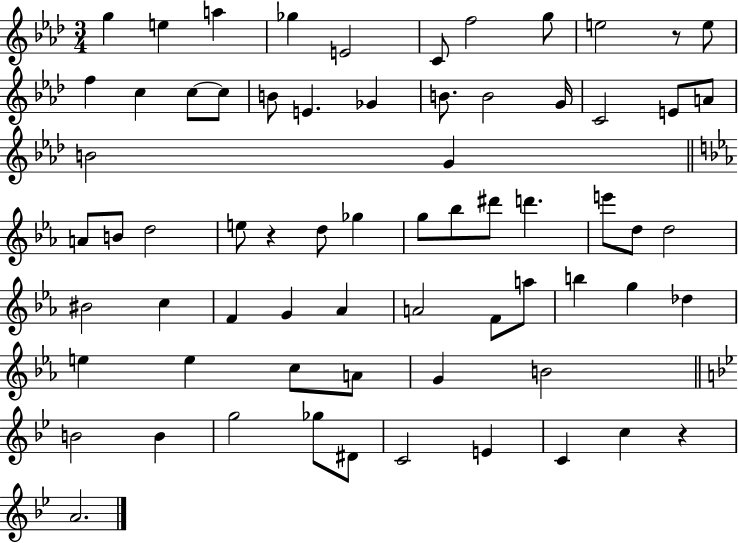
{
  \clef treble
  \numericTimeSignature
  \time 3/4
  \key aes \major
  g''4 e''4 a''4 | ges''4 e'2 | c'8 f''2 g''8 | e''2 r8 e''8 | \break f''4 c''4 c''8~ c''8 | b'8 e'4. ges'4 | b'8. b'2 g'16 | c'2 e'8 a'8 | \break b'2 g'4 | \bar "||" \break \key ees \major a'8 b'8 d''2 | e''8 r4 d''8 ges''4 | g''8 bes''8 dis'''8 d'''4. | e'''8 d''8 d''2 | \break bis'2 c''4 | f'4 g'4 aes'4 | a'2 f'8 a''8 | b''4 g''4 des''4 | \break e''4 e''4 c''8 a'8 | g'4 b'2 | \bar "||" \break \key g \minor b'2 b'4 | g''2 ges''8 dis'8 | c'2 e'4 | c'4 c''4 r4 | \break a'2. | \bar "|."
}